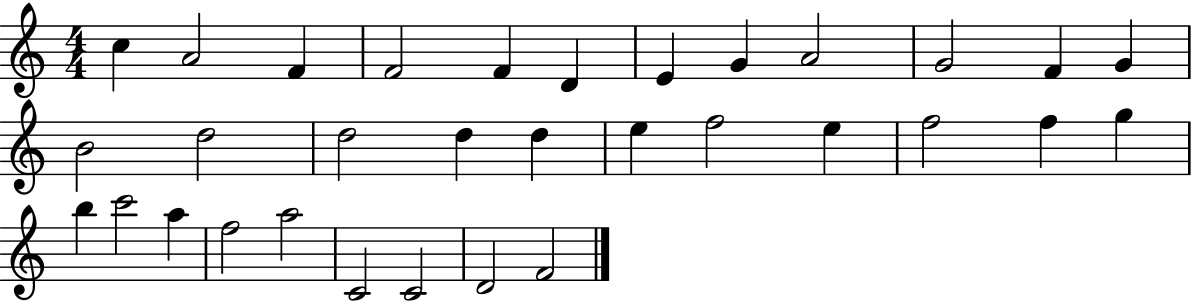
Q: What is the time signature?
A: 4/4